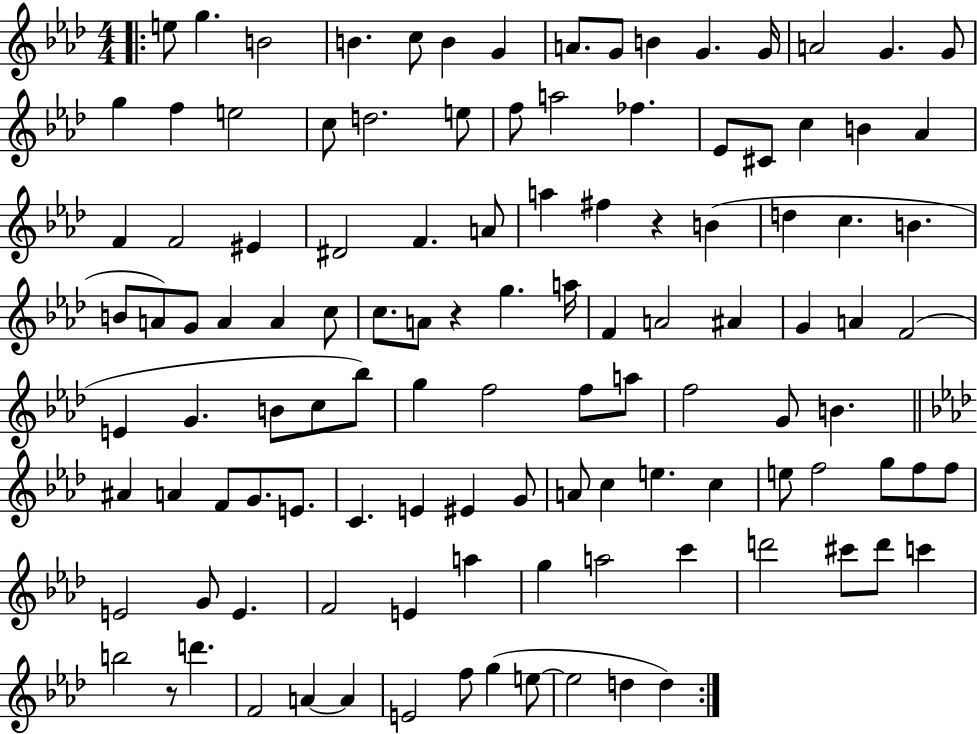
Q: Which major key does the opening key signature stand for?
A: Ab major